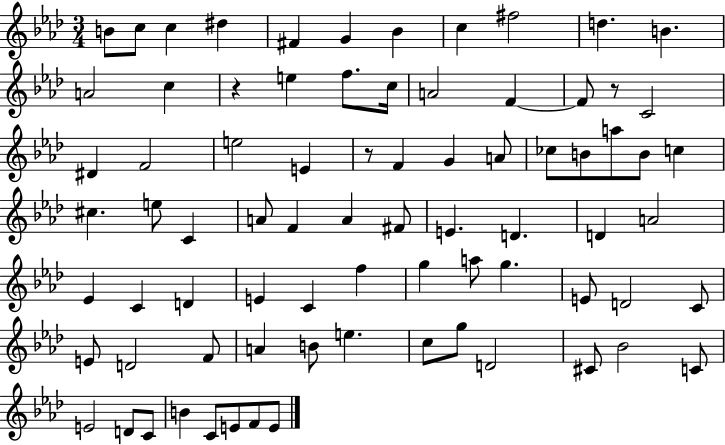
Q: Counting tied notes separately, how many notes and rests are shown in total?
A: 78